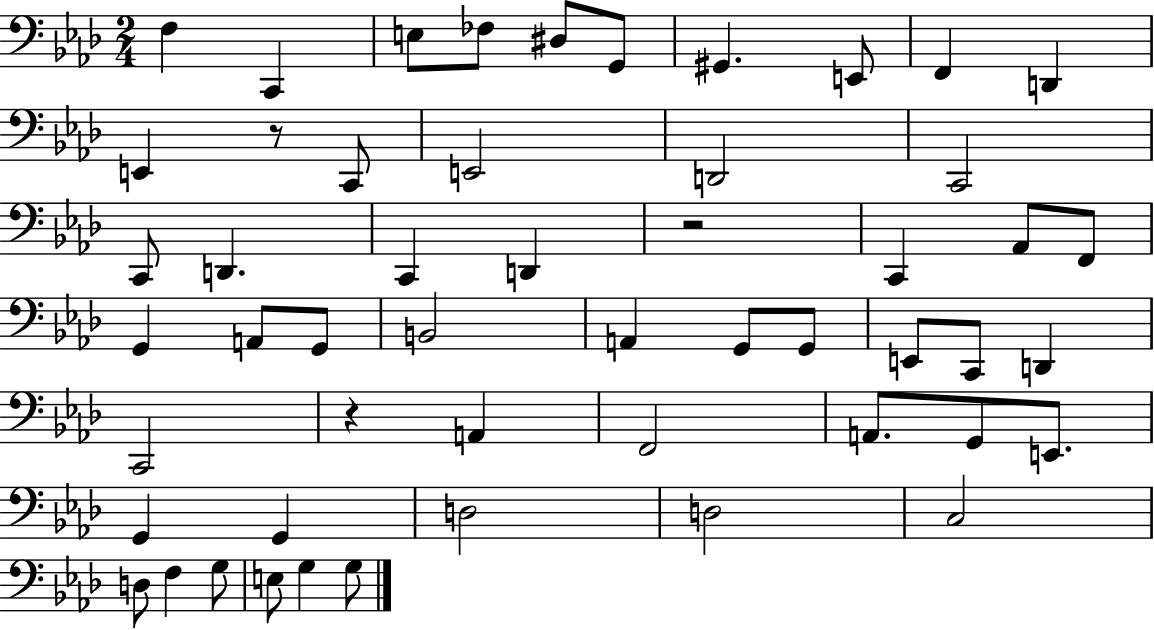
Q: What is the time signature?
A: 2/4